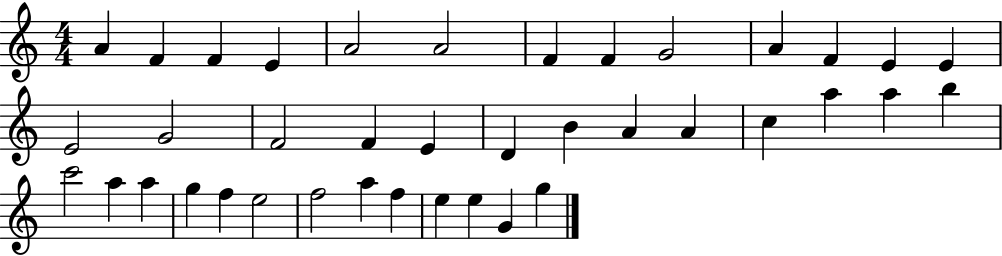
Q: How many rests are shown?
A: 0